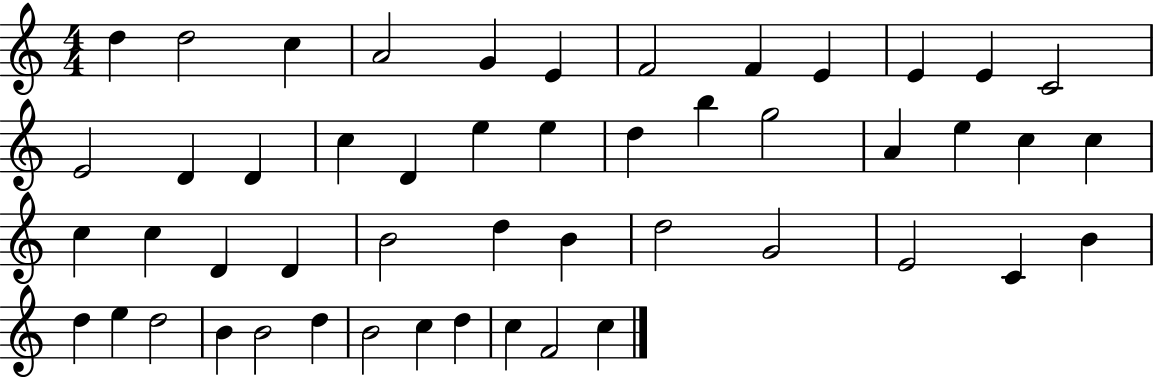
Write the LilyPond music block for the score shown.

{
  \clef treble
  \numericTimeSignature
  \time 4/4
  \key c \major
  d''4 d''2 c''4 | a'2 g'4 e'4 | f'2 f'4 e'4 | e'4 e'4 c'2 | \break e'2 d'4 d'4 | c''4 d'4 e''4 e''4 | d''4 b''4 g''2 | a'4 e''4 c''4 c''4 | \break c''4 c''4 d'4 d'4 | b'2 d''4 b'4 | d''2 g'2 | e'2 c'4 b'4 | \break d''4 e''4 d''2 | b'4 b'2 d''4 | b'2 c''4 d''4 | c''4 f'2 c''4 | \break \bar "|."
}